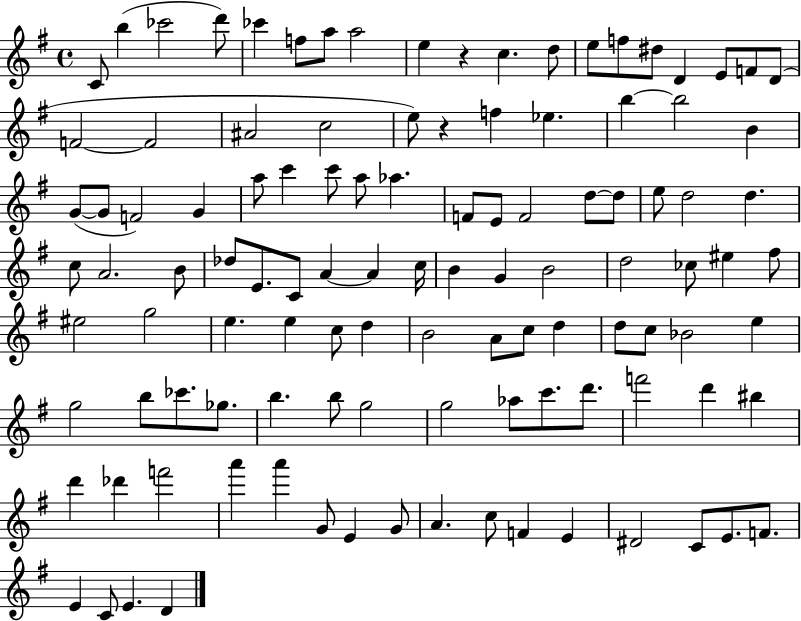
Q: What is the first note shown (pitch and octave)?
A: C4